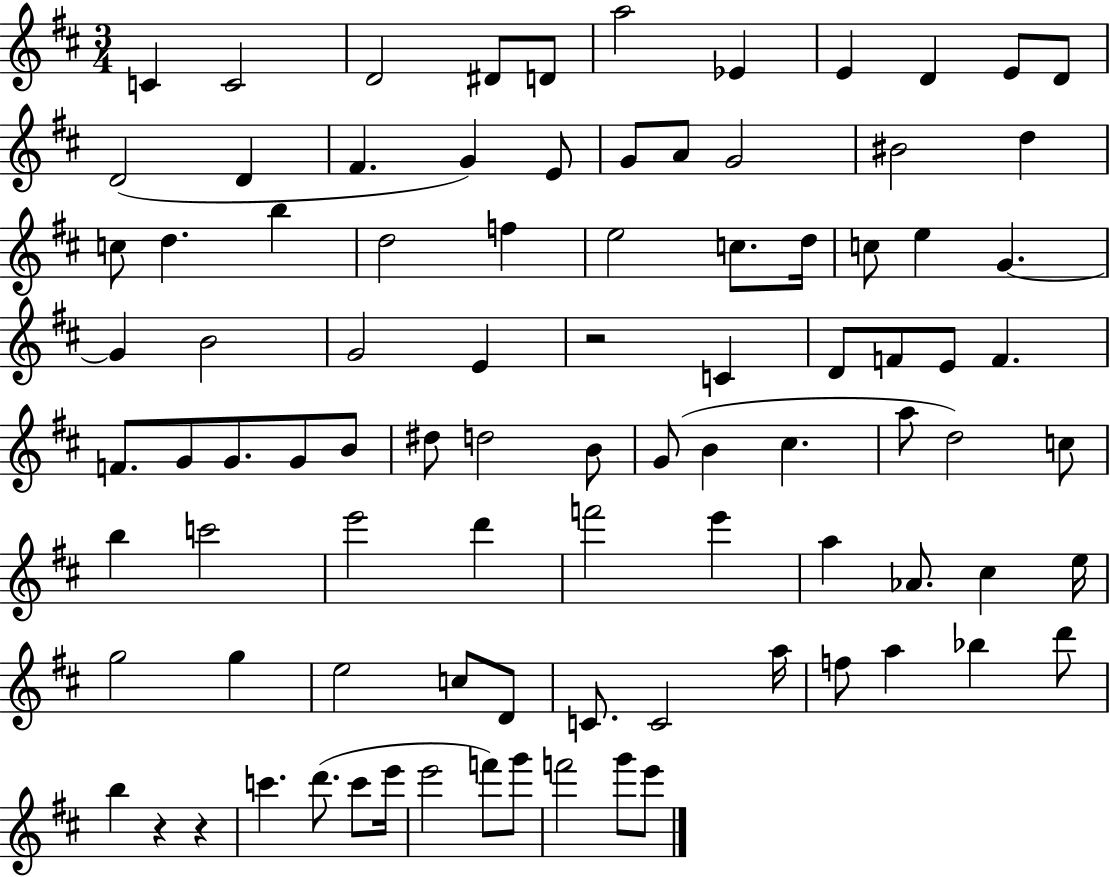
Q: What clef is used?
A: treble